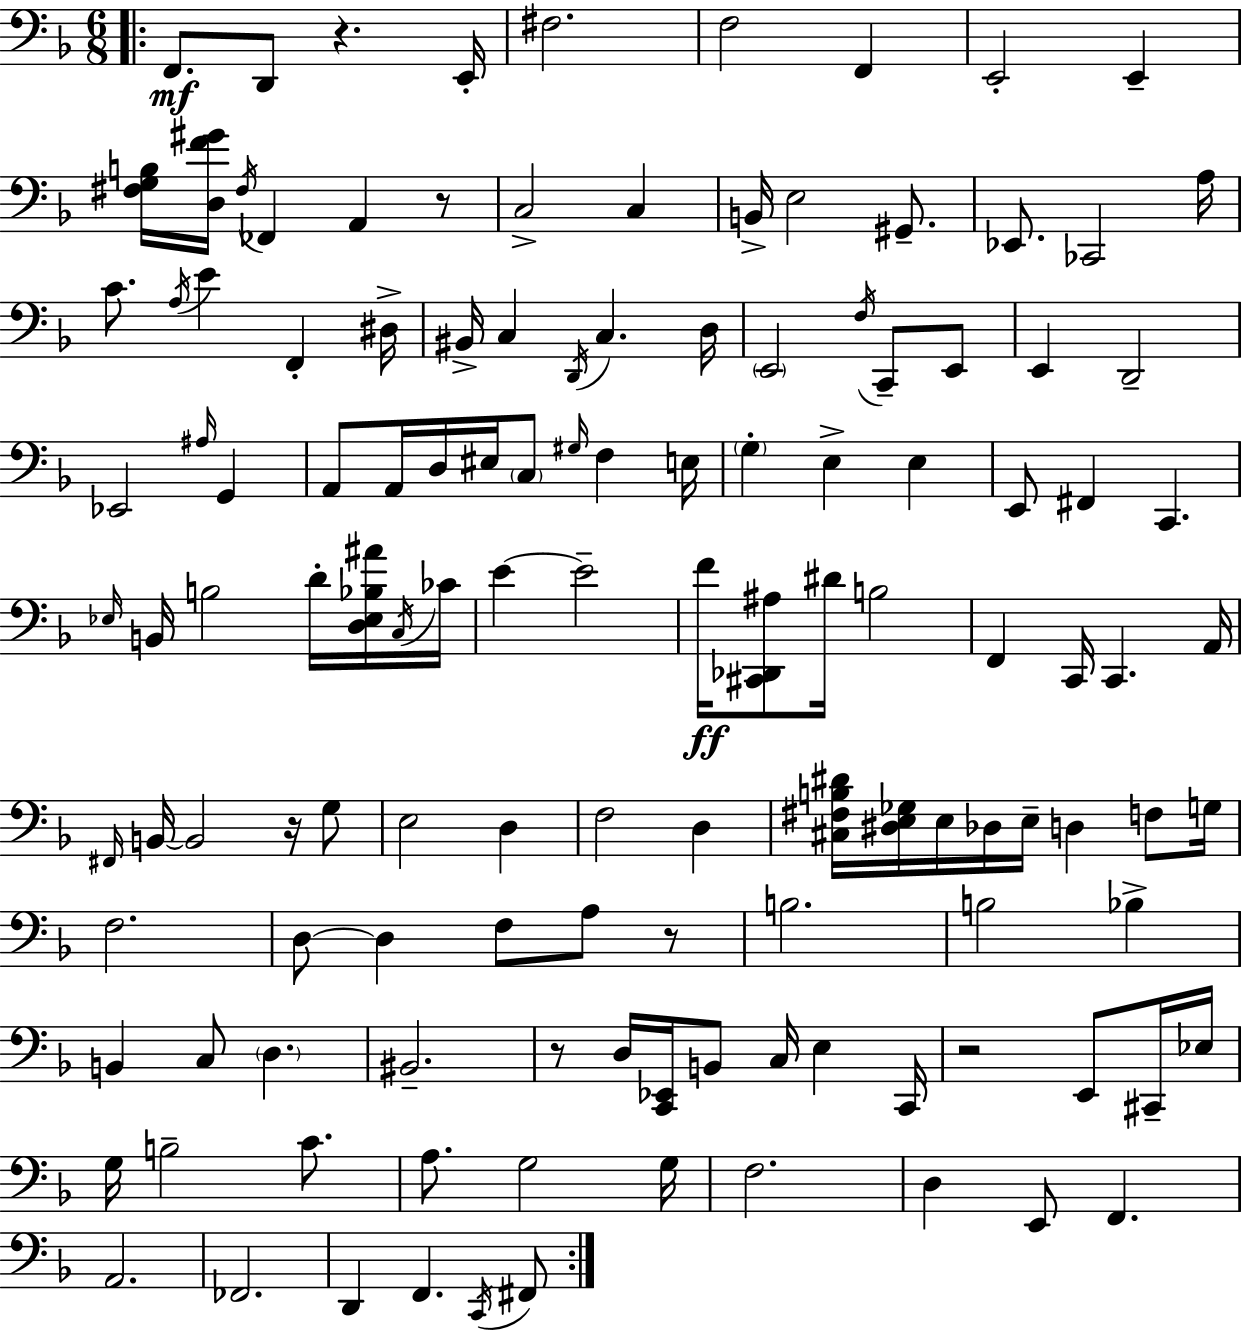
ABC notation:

X:1
T:
M:6/8
L:1/8
K:Dm clef=bass
|: !mf!F,,3/2 D,, z3 .E,,/2 | ^F,6 | F,4 F,,2 | .E,,4 !tenuto!E,,2 |
[^F,G,=B,]/2 [D,=F^G]/2 {/^F,/2} _F,,2 A,,2 z | !accent!C,4 C,2 | !accent!=B,,/2 E,4 !tenuto!^G,,3/2 | _E,,3/2 _C,,4 A,/2 |
C3/2 {/A,/2} E2 .F,,2 !accent!^D,/2 | !accent!^B,,/2 C,2 {/D,,/2} C,3 D,/2 | E,,4 {/F,/2} !tenuto!C,, E,, | E,,2 !tenuto!D,,4 |
_E,,4 {^A,/2} G,,2 | A,, A,,/2 D,/2 ^E,/2 C, {^G,/2} F,2 =E,/2 | .G,2 !accent!E,2 E,2 | E,, ^F,,2 C,,3 |
{_E,/2} =B,,/2 =B,4 .D/2 [D,_E,_B,^A]/2 {/C,/2} _C/2 | E2- !tenuto!E4 | !ff!F/2 [^C,,_D,,^A,] ^D/2 =B,4 | F,,2 C,,/2 C,,3 A,,/2 |
{^F,,/2} =B,,/2- =B,,4 z/2 G, | E,4 D,2 | F,4 D,2 | [^C,^F,=B,^D]/2 [^D,E,_G,]/2 E,/2 _D,/2 !tenuto!E,/2 =D,2 =F, =G,/2 |
F,6 | D,- D,2 F, A, z | =B,6 | =B,4 !accent!_B,2 |
=B,,2 C, D,3 | !tenuto!^B,,6 | z D,/2 [C,,_E,,]/2 =B,, C,/2 =E,2 C,,/2 | z4 E,, !tenuto!^C,,/2 _E,/2 |
G,/2 !tenuto!=B,4 C3/2 | A,3/2 G,4 G,/2 | F,6 | D,2 E,, F,,3 |
A,,6 | _F,,6 | D,,2 F,,3 {/C,,/2} ^F,, :|